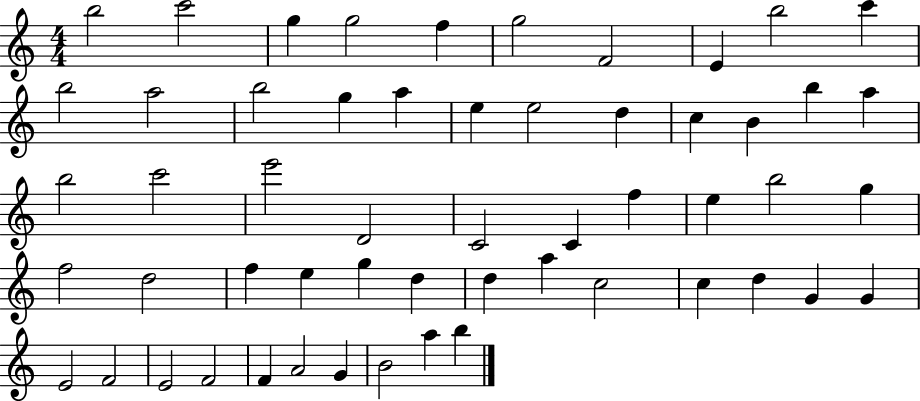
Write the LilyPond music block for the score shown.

{
  \clef treble
  \numericTimeSignature
  \time 4/4
  \key c \major
  b''2 c'''2 | g''4 g''2 f''4 | g''2 f'2 | e'4 b''2 c'''4 | \break b''2 a''2 | b''2 g''4 a''4 | e''4 e''2 d''4 | c''4 b'4 b''4 a''4 | \break b''2 c'''2 | e'''2 d'2 | c'2 c'4 f''4 | e''4 b''2 g''4 | \break f''2 d''2 | f''4 e''4 g''4 d''4 | d''4 a''4 c''2 | c''4 d''4 g'4 g'4 | \break e'2 f'2 | e'2 f'2 | f'4 a'2 g'4 | b'2 a''4 b''4 | \break \bar "|."
}